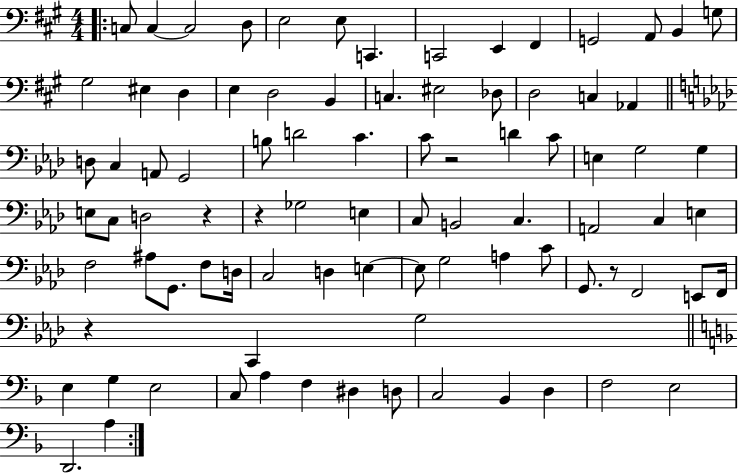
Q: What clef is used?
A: bass